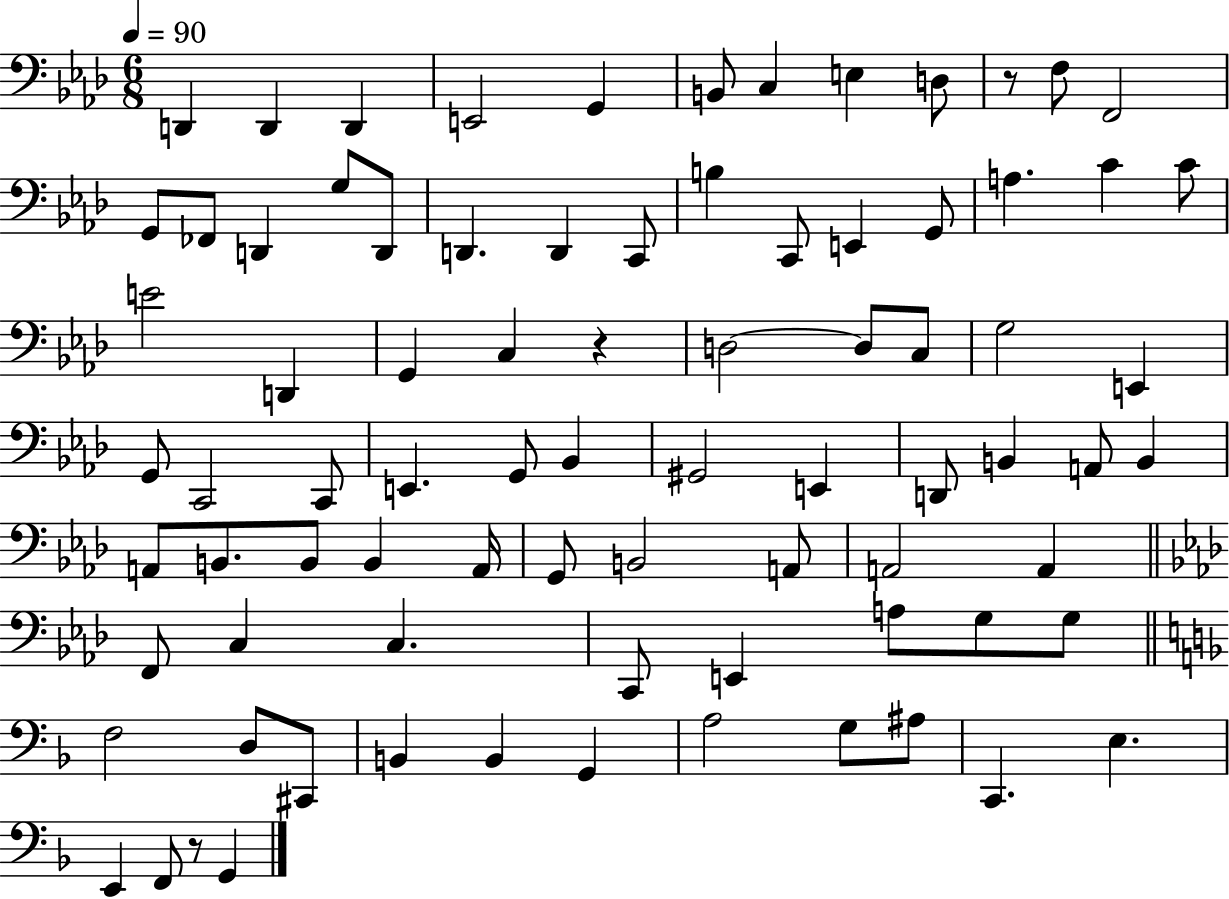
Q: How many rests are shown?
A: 3